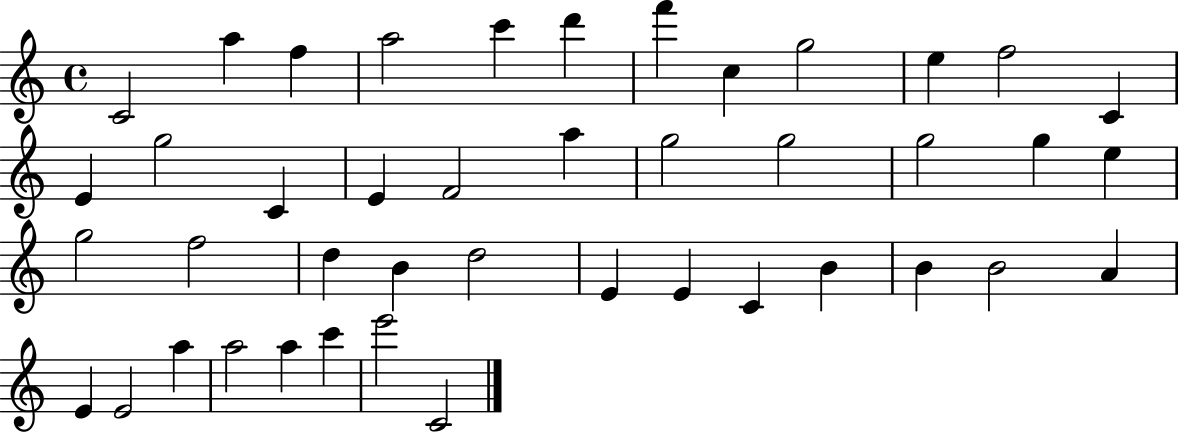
C4/h A5/q F5/q A5/h C6/q D6/q F6/q C5/q G5/h E5/q F5/h C4/q E4/q G5/h C4/q E4/q F4/h A5/q G5/h G5/h G5/h G5/q E5/q G5/h F5/h D5/q B4/q D5/h E4/q E4/q C4/q B4/q B4/q B4/h A4/q E4/q E4/h A5/q A5/h A5/q C6/q E6/h C4/h